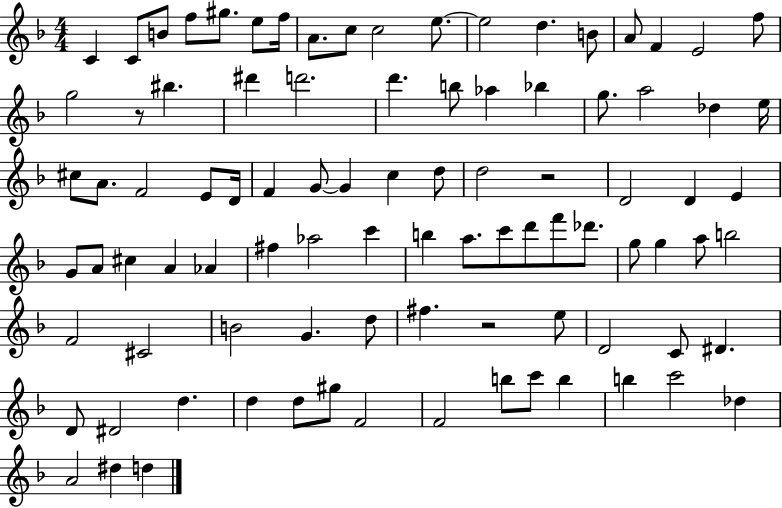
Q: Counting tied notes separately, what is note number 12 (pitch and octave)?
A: E5